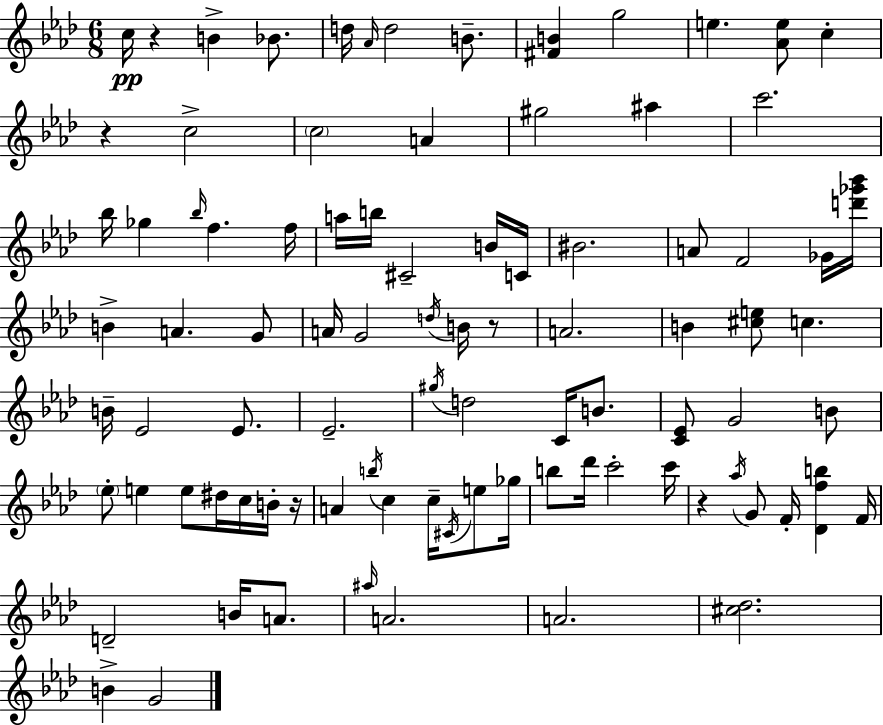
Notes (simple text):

C5/s R/q B4/q Bb4/e. D5/s {Ab4/s} D5/h B4/e. [F#4,B4]/q G5/h E5/q. [Ab4,E5]/e C5/q R/q C5/h C5/h A4/q G#5/h A#5/q C6/h. Bb5/s Gb5/q {Bb5/s} F5/q. F5/s A5/s B5/s C#4/h B4/s C4/s B#4/h. A4/e F4/h Gb4/s [D6,Gb6,Bb6]/s B4/q A4/q. G4/e A4/s G4/h {D5/s} B4/s R/e A4/h. B4/q [C#5,E5]/e C5/q. B4/s Eb4/h Eb4/e. Eb4/h. {G#5/s} D5/h C4/s B4/e. [C4,Eb4]/e G4/h B4/e Eb5/e E5/q E5/e D#5/s C5/s B4/s R/s A4/q {B5/s} C5/q C5/s {C#4/s} E5/e Gb5/s B5/e Db6/s C6/h C6/s R/q {Ab5/s} G4/e F4/s [Db4,F5,B5]/q F4/s D4/h B4/s A4/e. {A#5/s} A4/h. A4/h. [C#5,Db5]/h. B4/q G4/h